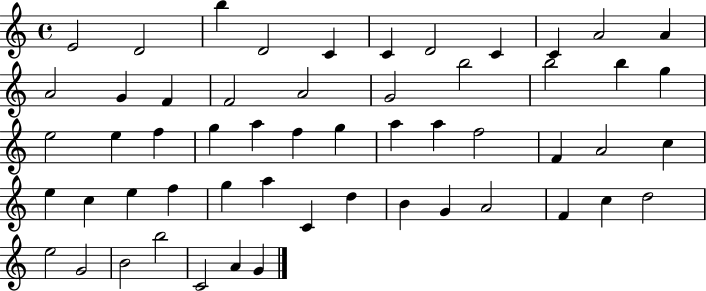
{
  \clef treble
  \time 4/4
  \defaultTimeSignature
  \key c \major
  e'2 d'2 | b''4 d'2 c'4 | c'4 d'2 c'4 | c'4 a'2 a'4 | \break a'2 g'4 f'4 | f'2 a'2 | g'2 b''2 | b''2 b''4 g''4 | \break e''2 e''4 f''4 | g''4 a''4 f''4 g''4 | a''4 a''4 f''2 | f'4 a'2 c''4 | \break e''4 c''4 e''4 f''4 | g''4 a''4 c'4 d''4 | b'4 g'4 a'2 | f'4 c''4 d''2 | \break e''2 g'2 | b'2 b''2 | c'2 a'4 g'4 | \bar "|."
}